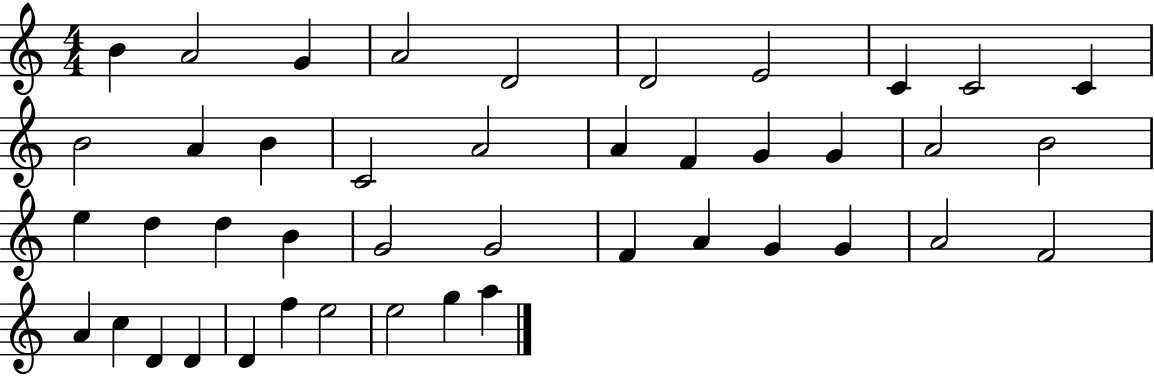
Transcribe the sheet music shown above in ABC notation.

X:1
T:
M:4/4
L:1/8
K:C
B2 A4 G2 | A4 D4 | D4 E4 | C2 C4 C2 |
B4 A2 B2 | C4 A4 | A2 F2 G2 G2 | A4 B4 |
e2 d2 d2 B2 | G4 G4 | F2 A2 G2 G2 | A4 F4 |
A2 c2 D2 D2 | D2 f2 e4 | e4 g2 a2 |]